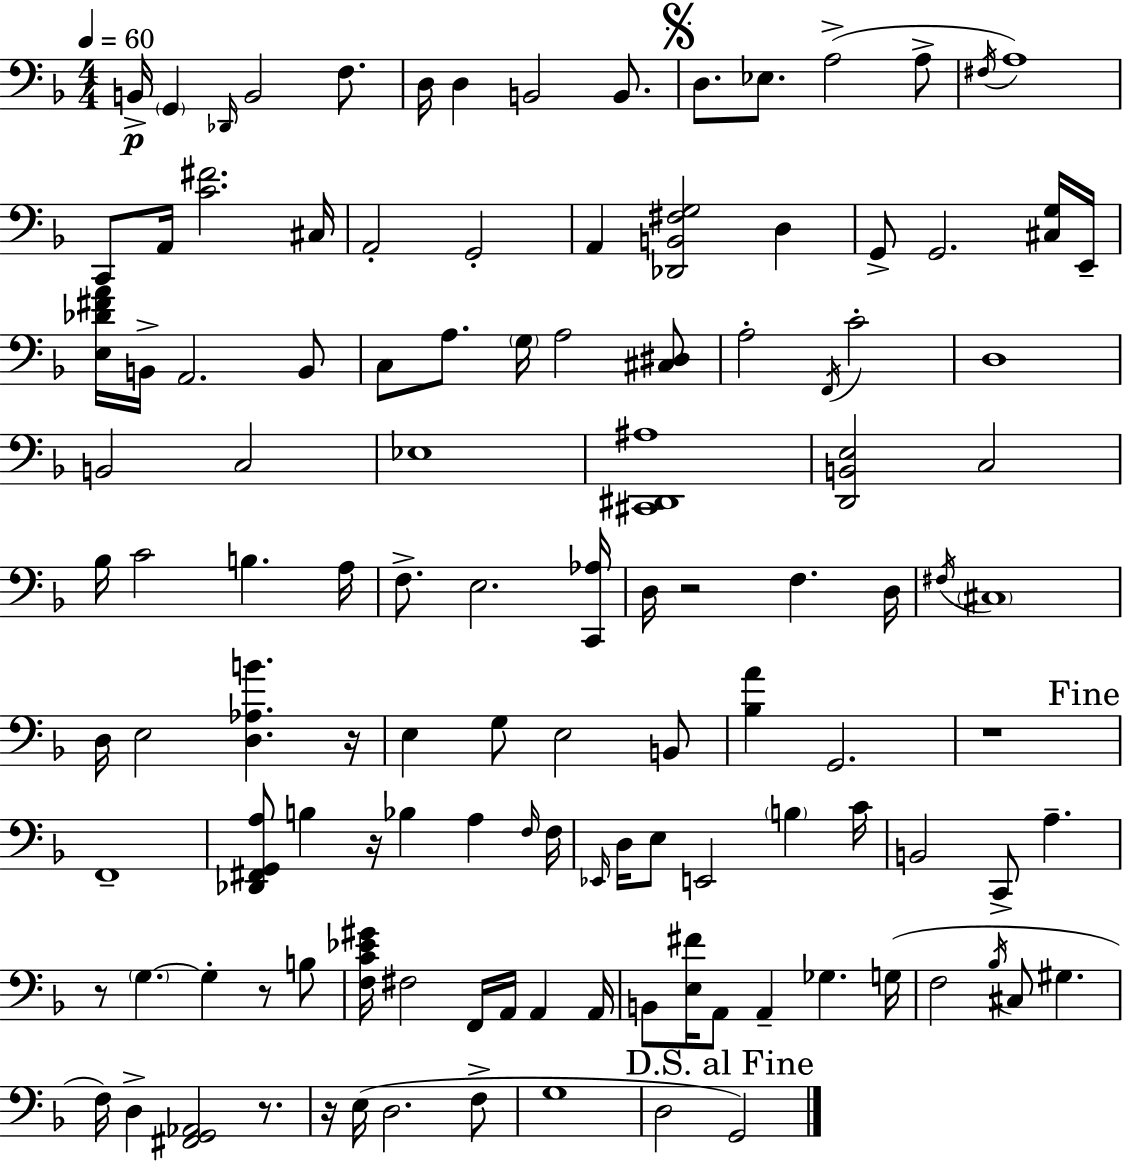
X:1
T:
M:4/4
L:1/8
Q:1/4=60
K:F clef=bass
!p!!accent!=B,,/2 G,,2 {_D,,/2} =B,,4 F,3/2 | D,/2 D,2 =B,,4 =B,,3/2 !segno!| D,3/2 _E,3/2 (!accent!A,4 !accent!A, | {/^F,/2} A,8) |
C,, A,,/2 [C^F]6 ^C,/2 | .A,,4 .G,,4 | A,,2 [_D,,=B,,^F,G,]4 =D,2 | !accent!G,, G,,6 [^C,G,]/2 !tenuto!E,,/2 |
[E,_D^FA]/2 !accent!=B,,/2 A,,6 =B,, | C, A,3/2 G,/2 A,4 [^C,^D,] | .A,4 {/F,,/2} .C4 | D,8 |
=B,,4 C,4 | _E,8 | [^C,,^D,,^A,]8 | [D,,=B,,E,]4 C,4 |
B,/2 C4 =B,3 A,/2 | !accent!F,3/2 E,6 [C,,_A,]/2 | D,/2 z4 F,3 D,/2 | {/^F,/2} ^C,8 |
D,/2 E,4 [D,_A,=B]3 z/2 | E,2 G, E,4 =B,, | [B,A]2 G,,6 | z8 "^Fine"|
!tenuto!F,,8 | [_D,,^F,,G,,A,] =B,2 z/2 _B,2 A,2 {=F,/2} =F,/2 | {_E,,/2} D,/2 =E, =E,,4 =B,2 C/2 | =B,,4 !accent!C,, !tenuto!A,3 |
z G,3- .G,2 z =B, | [F,C_E^G]/2 ^F,4 =F,,/2 A,,/2 A,,2 A,,/2 | =B,, [E,^F]/2 A,, !tenuto!A,,2 _G,3 (=G,/2 | F,4 {/B,/2} ^C, ^G,3 |
F,/2) !accent!D,2 [^F,,G,,_A,,]4 z3/2 | z/2 (E,/2 D,6 !accent!F, | G,8 | D,4 G,,4) "^D.S. al Fine"|]